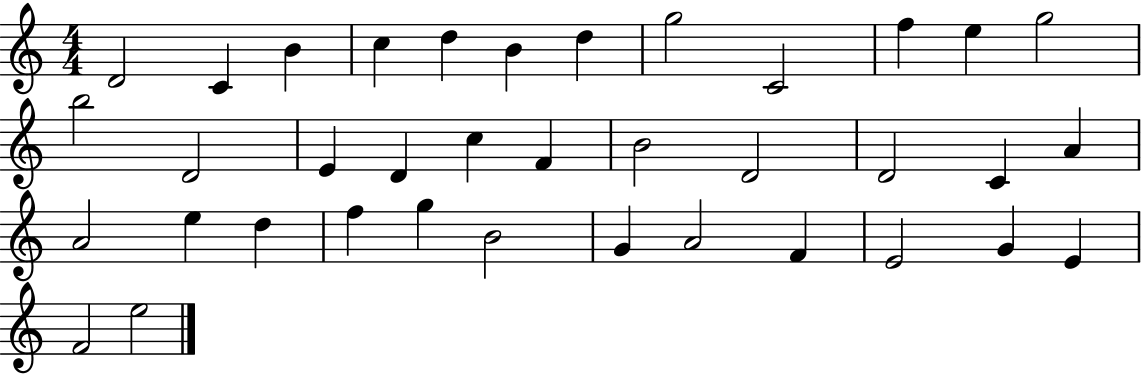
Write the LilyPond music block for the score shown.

{
  \clef treble
  \numericTimeSignature
  \time 4/4
  \key c \major
  d'2 c'4 b'4 | c''4 d''4 b'4 d''4 | g''2 c'2 | f''4 e''4 g''2 | \break b''2 d'2 | e'4 d'4 c''4 f'4 | b'2 d'2 | d'2 c'4 a'4 | \break a'2 e''4 d''4 | f''4 g''4 b'2 | g'4 a'2 f'4 | e'2 g'4 e'4 | \break f'2 e''2 | \bar "|."
}